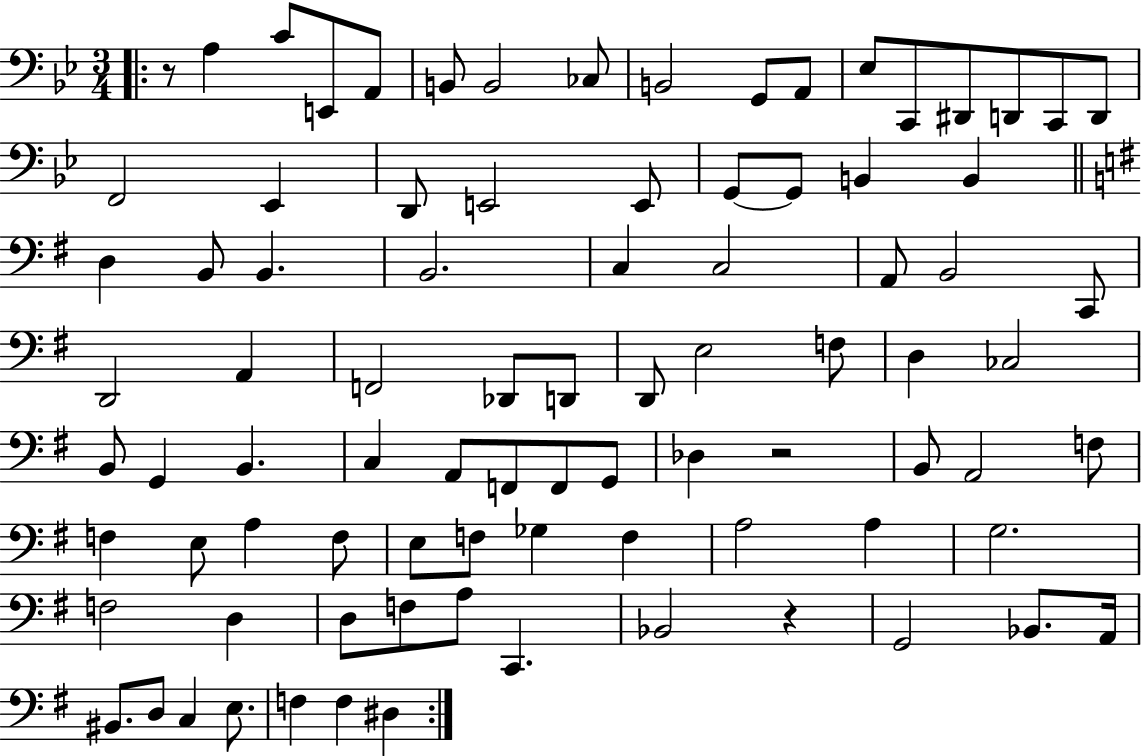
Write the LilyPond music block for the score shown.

{
  \clef bass
  \numericTimeSignature
  \time 3/4
  \key bes \major
  \repeat volta 2 { \bar ".|:" r8 a4 c'8 e,8 a,8 | b,8 b,2 ces8 | b,2 g,8 a,8 | ees8 c,8 dis,8 d,8 c,8 d,8 | \break f,2 ees,4 | d,8 e,2 e,8 | g,8~ g,8 b,4 b,4 | \bar "||" \break \key g \major d4 b,8 b,4. | b,2. | c4 c2 | a,8 b,2 c,8 | \break d,2 a,4 | f,2 des,8 d,8 | d,8 e2 f8 | d4 ces2 | \break b,8 g,4 b,4. | c4 a,8 f,8 f,8 g,8 | des4 r2 | b,8 a,2 f8 | \break f4 e8 a4 f8 | e8 f8 ges4 f4 | a2 a4 | g2. | \break f2 d4 | d8 f8 a8 c,4. | bes,2 r4 | g,2 bes,8. a,16 | \break bis,8. d8 c4 e8. | f4 f4 dis4 | }
}